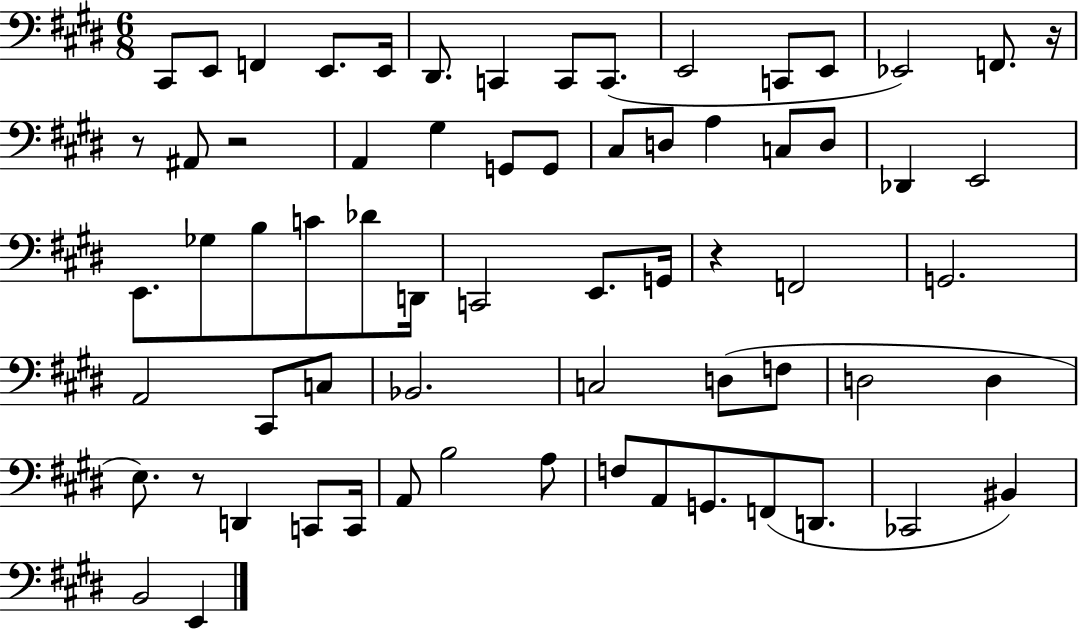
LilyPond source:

{
  \clef bass
  \numericTimeSignature
  \time 6/8
  \key e \major
  cis,8 e,8 f,4 e,8. e,16 | dis,8. c,4 c,8 c,8.( | e,2 c,8 e,8 | ees,2) f,8. r16 | \break r8 ais,8 r2 | a,4 gis4 g,8 g,8 | cis8 d8 a4 c8 d8 | des,4 e,2 | \break e,8. ges8 b8 c'8 des'8 d,16 | c,2 e,8. g,16 | r4 f,2 | g,2. | \break a,2 cis,8 c8 | bes,2. | c2 d8( f8 | d2 d4 | \break e8.) r8 d,4 c,8 c,16 | a,8 b2 a8 | f8 a,8 g,8. f,8( d,8. | ces,2 bis,4) | \break b,2 e,4 | \bar "|."
}